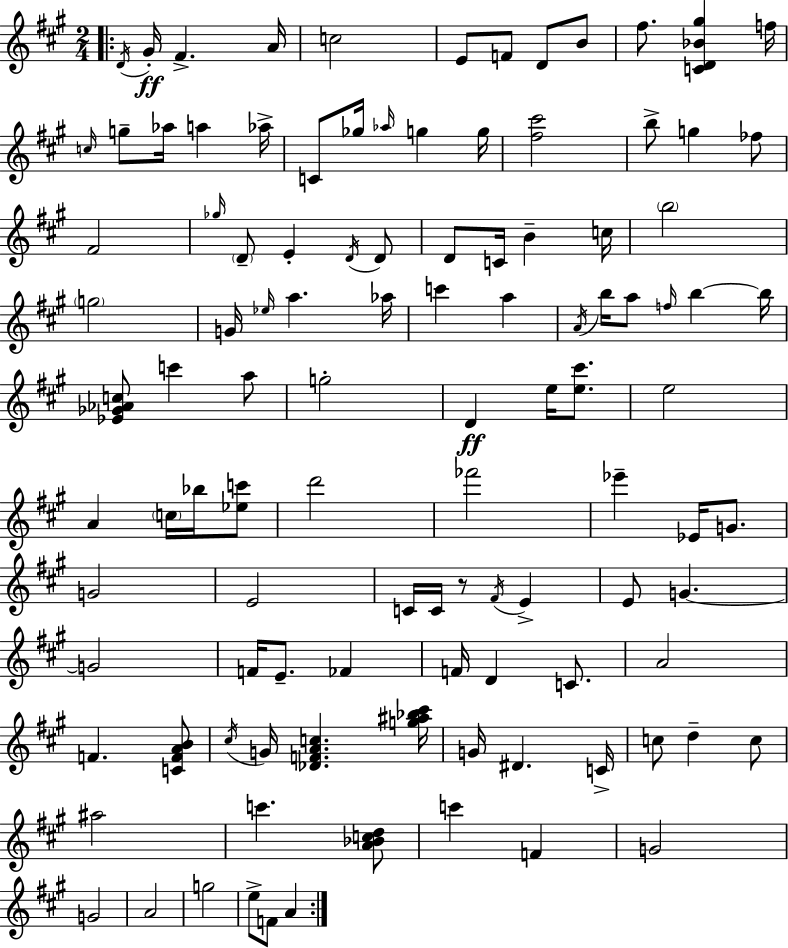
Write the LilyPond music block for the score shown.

{
  \clef treble
  \numericTimeSignature
  \time 2/4
  \key a \major
  \repeat volta 2 { \bar ".|:" \acciaccatura { d'16 }\ff gis'16-. fis'4.-> a'16 | c''2 | e'8 f'8 d'8 b'8 | fis''8. <c' d' bes' gis''>4 f''16 | \break \grace { c''16 } g''8-- aes''16 a''4 aes''16-> | c'8 ges''16 \grace { aes''16 } g''4 g''16 | <fis'' cis'''>2 | b''8-> g''4 fes''8 | \break fis'2 | \grace { ges''16 } \parenthesize d'8-- e'4-. \acciaccatura { d'16 } d'8 | d'8 c'16 b'4-- c''16 | \parenthesize b''2 | \break \parenthesize g''2 | g'16 \grace { ees''16 } a''4. aes''16 | c'''4 a''4 | \acciaccatura { a'16 } b''16 a''8 \grace { f''16 } b''4~ b''16 | \break <ees' ges' aes' c''>8 c'''4 a''8 | g''2-. | d'4\ff e''16 <e'' cis'''>8. | e''2 | \break a'4 \parenthesize c''16 bes''16 <ees'' c'''>8 | d'''2 | fes'''2 | ees'''4-- ees'16 g'8. | \break g'2 | e'2 | c'16 c'16 r8 \acciaccatura { fis'16 } e'4-> | e'8 g'4.~ | \break g'2 | f'16 e'8.-- fes'4 | f'16 d'4 c'8. | a'2 | \break f'4. <c' f' a' b'>8 | \acciaccatura { cis''16 } g'16 <des' f' a' c''>4. <g'' ais'' bes'' cis'''>16 | g'16 dis'4. c'16-> | c''8 d''4-- c''8 | \break ais''2 | c'''4. <a' bes' c'' d''>8 | c'''4 f'4 | g'2 | \break g'2 | a'2 | g''2 | e''8-> f'8 a'4 | \break }
}